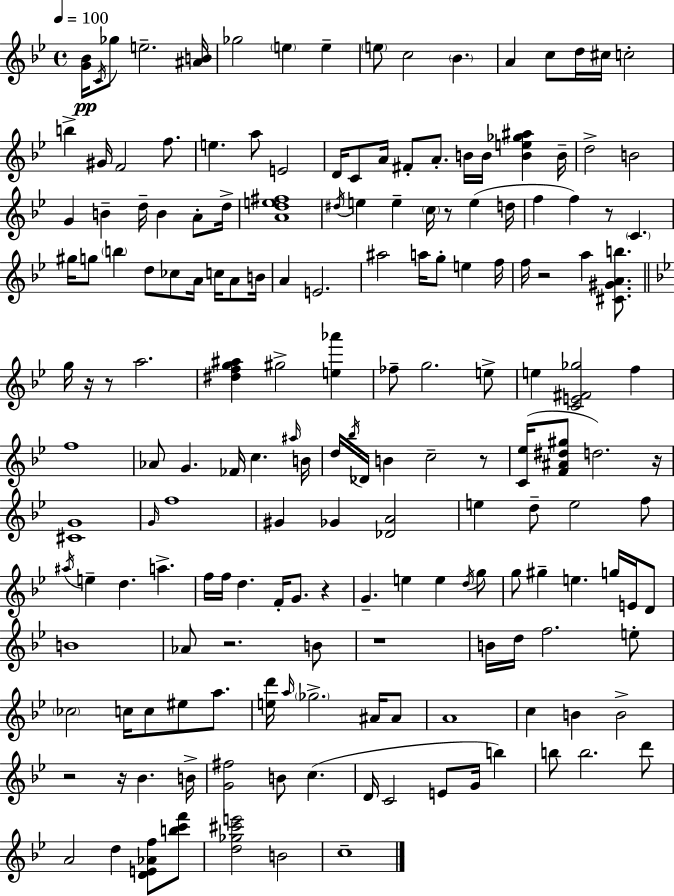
[G4,Bb4]/s {C4/s} Gb5/e E5/h. [A#4,B4]/s Gb5/h E5/q E5/q E5/e C5/h Bb4/q. A4/q C5/e D5/s C#5/s C5/h B5/q G#4/s F4/h F5/e. E5/q. A5/e E4/h D4/s C4/e A4/s F#4/e A4/e. B4/s B4/s [B4,E5,Gb5,A#5]/q B4/s D5/h B4/h G4/q B4/q D5/s B4/q A4/e D5/s [A4,D5,E5,F#5]/w {D#5/s} E5/q E5/q C5/s R/e E5/q D5/s F5/q F5/q R/e C4/q. G#5/s G5/e B5/q D5/e Cb5/e A4/s C5/s A4/e B4/s A4/q E4/h. A#5/h A5/s G5/e E5/q F5/s F5/s R/h A5/q [C#4,G#4,A4,B5]/e. G5/s R/s R/e A5/h. [D#5,F5,G5,A#5]/q G#5/h [E5,Ab6]/q Fb5/e G5/h. E5/e E5/q [C4,E4,F#4,Gb5]/h F5/q F5/w Ab4/e G4/q. Fb4/s C5/q. {A#5/s} B4/s D5/s {Bb5/s} Db4/s B4/q C5/h R/e [C4,Eb5]/s [F4,A#4,D#5,G#5]/e D5/h. R/s [C#4,G4]/w {G4/s} F5/w G#4/q Gb4/q [Db4,A4]/h E5/q D5/e E5/h F5/e {A#5/s} E5/q D5/q. A5/q. F5/s F5/s D5/q. F4/s G4/e. R/q G4/q. E5/q E5/q {D5/s} G5/e G5/e G#5/q E5/q. G5/s E4/s D4/e B4/w Ab4/e R/h. B4/e R/w B4/s D5/s F5/h. E5/e Cb5/h C5/s C5/e E#5/e A5/e. [E5,D6]/s {A5/s} Gb5/h. A#4/s A#4/e A4/w C5/q B4/q B4/h R/h R/s Bb4/q. B4/s [G4,F#5]/h B4/e C5/q. D4/s C4/h E4/e G4/s B5/q B5/e B5/h. D6/e A4/h D5/q [D4,E4,Ab4,F5]/e [B5,C6,F6]/e [D5,Gb5,C#6,E6]/h B4/h C5/w